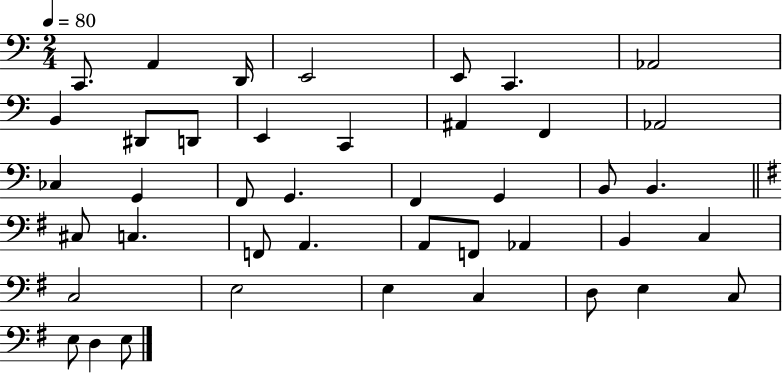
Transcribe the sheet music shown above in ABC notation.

X:1
T:
M:2/4
L:1/8
Q:1/4=80
K:C clef=bass
C,,3/2 A,,2 D,,/2 | E,,4 | E,, C,,3 | _A,,4 |
B,,2 ^D,, =D,, | E,,2 C,,2 | ^A,,2 F,,2 | _A,,4 |
_C,2 G,,2 | F,, G,,3 | F,,2 G,,2 | B,, B,,3 ||
K:G clef=bass
^C, =C,3 | =F,, A,,3 | A,, =F,, _A,,2 | B,,2 C,2 |
C,4 | E,4 | E,2 C,2 | D, E,2 C, |
E, D,2 E, |]